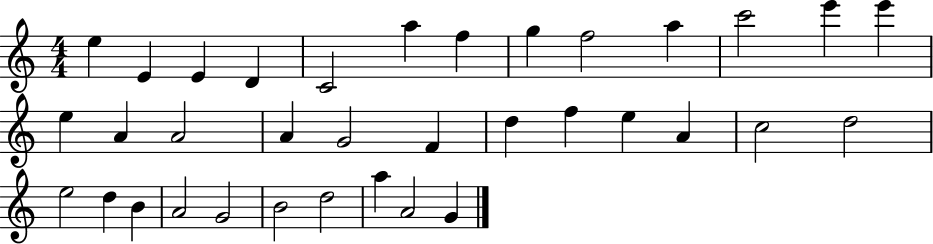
E5/q E4/q E4/q D4/q C4/h A5/q F5/q G5/q F5/h A5/q C6/h E6/q E6/q E5/q A4/q A4/h A4/q G4/h F4/q D5/q F5/q E5/q A4/q C5/h D5/h E5/h D5/q B4/q A4/h G4/h B4/h D5/h A5/q A4/h G4/q